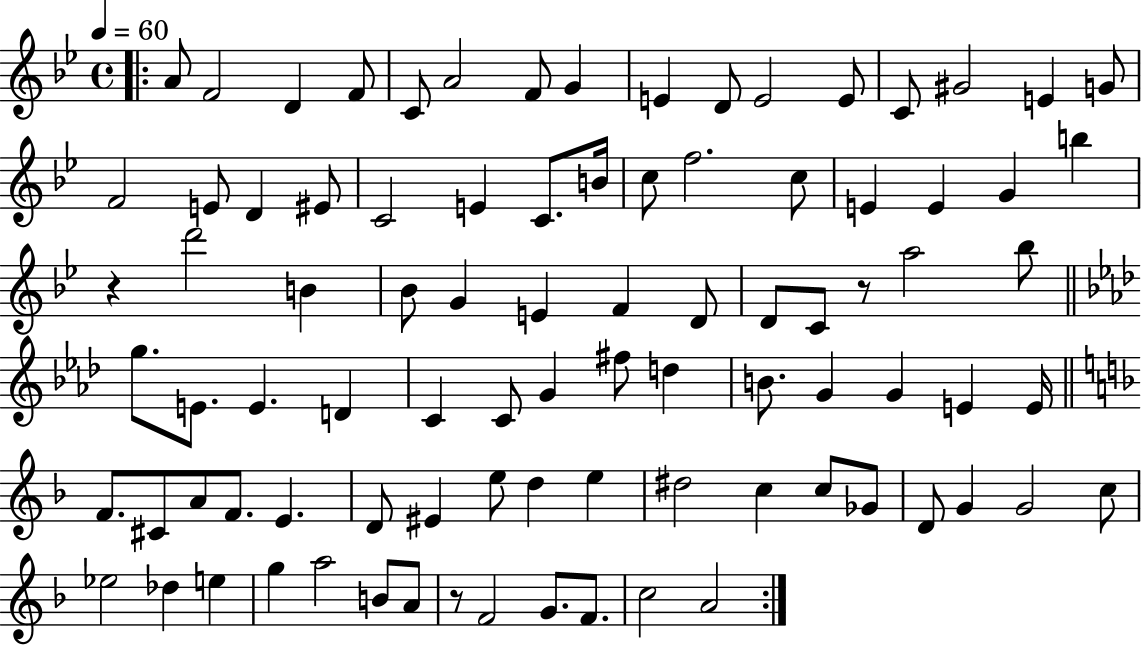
A4/e F4/h D4/q F4/e C4/e A4/h F4/e G4/q E4/q D4/e E4/h E4/e C4/e G#4/h E4/q G4/e F4/h E4/e D4/q E#4/e C4/h E4/q C4/e. B4/s C5/e F5/h. C5/e E4/q E4/q G4/q B5/q R/q D6/h B4/q Bb4/e G4/q E4/q F4/q D4/e D4/e C4/e R/e A5/h Bb5/e G5/e. E4/e. E4/q. D4/q C4/q C4/e G4/q F#5/e D5/q B4/e. G4/q G4/q E4/q E4/s F4/e. C#4/e A4/e F4/e. E4/q. D4/e E#4/q E5/e D5/q E5/q D#5/h C5/q C5/e Gb4/e D4/e G4/q G4/h C5/e Eb5/h Db5/q E5/q G5/q A5/h B4/e A4/e R/e F4/h G4/e. F4/e. C5/h A4/h